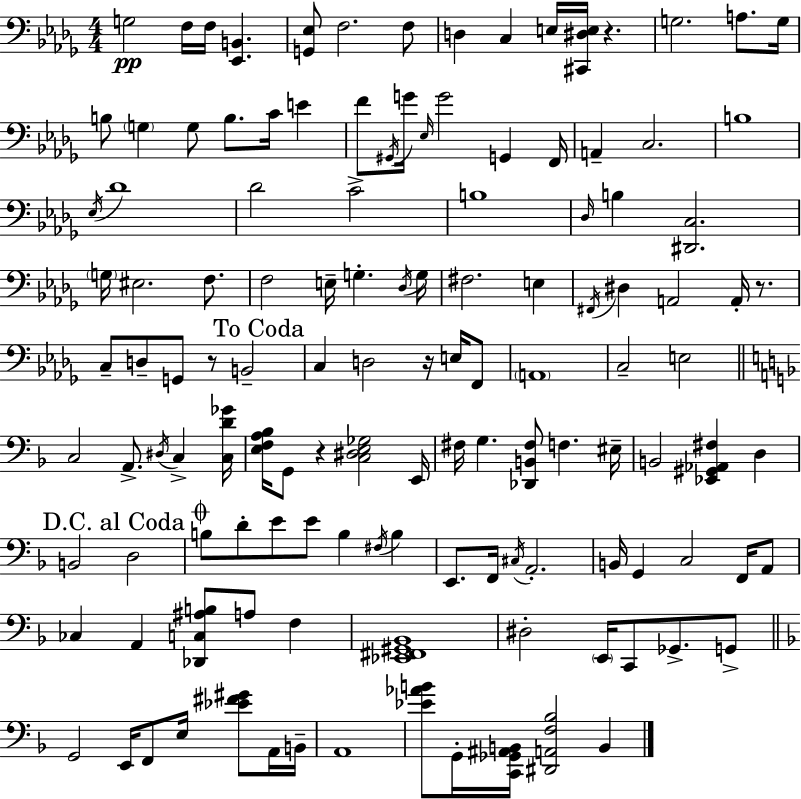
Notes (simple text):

G3/h F3/s F3/s [Eb2,B2]/q. [G2,Eb3]/e F3/h. F3/e D3/q C3/q E3/s [C#2,D#3,E3]/s R/q. G3/h. A3/e. G3/s B3/e G3/q G3/e B3/e. C4/s E4/q F4/e {G#2/s} G4/s {Eb3/s} G4/h G2/q F2/s A2/q C3/h. B3/w {Eb3/s} Db4/w Db4/h C4/h B3/w {Db3/s} B3/q [D#2,C3]/h. G3/s E#3/h. F3/e. F3/h E3/s G3/q. {Db3/s} G3/s F#3/h. E3/q {F#2/s} D#3/q A2/h A2/s R/e. C3/e D3/e G2/e R/e B2/h C3/q D3/h R/s E3/s F2/e A2/w C3/h E3/h C3/h A2/e. {D#3/s} C3/q [C3,D4,Gb4]/s [E3,F3,A3,Bb3]/s G2/e R/q [C3,D#3,E3,Gb3]/h E2/s F#3/s G3/q. [Db2,B2,F#3]/e F3/q. E#3/s B2/h [Eb2,G#2,Ab2,F#3]/q D3/q B2/h D3/h B3/e D4/e E4/e E4/e B3/q {F#3/s} B3/q E2/e. F2/s {C#3/s} A2/h. B2/s G2/q C3/h F2/s A2/e Cb3/q A2/q [Db2,C3,A#3,B3]/e A3/e F3/q [Eb2,F#2,G#2,Bb2]/w D#3/h E2/s C2/e Gb2/e. G2/e G2/h E2/s F2/e E3/s [Eb4,F#4,G#4]/e A2/s B2/s A2/w [Eb4,Ab4,B4]/e G2/s [C2,Gb2,A#2,B2]/s [D#2,A2,F3,Bb3]/h B2/q